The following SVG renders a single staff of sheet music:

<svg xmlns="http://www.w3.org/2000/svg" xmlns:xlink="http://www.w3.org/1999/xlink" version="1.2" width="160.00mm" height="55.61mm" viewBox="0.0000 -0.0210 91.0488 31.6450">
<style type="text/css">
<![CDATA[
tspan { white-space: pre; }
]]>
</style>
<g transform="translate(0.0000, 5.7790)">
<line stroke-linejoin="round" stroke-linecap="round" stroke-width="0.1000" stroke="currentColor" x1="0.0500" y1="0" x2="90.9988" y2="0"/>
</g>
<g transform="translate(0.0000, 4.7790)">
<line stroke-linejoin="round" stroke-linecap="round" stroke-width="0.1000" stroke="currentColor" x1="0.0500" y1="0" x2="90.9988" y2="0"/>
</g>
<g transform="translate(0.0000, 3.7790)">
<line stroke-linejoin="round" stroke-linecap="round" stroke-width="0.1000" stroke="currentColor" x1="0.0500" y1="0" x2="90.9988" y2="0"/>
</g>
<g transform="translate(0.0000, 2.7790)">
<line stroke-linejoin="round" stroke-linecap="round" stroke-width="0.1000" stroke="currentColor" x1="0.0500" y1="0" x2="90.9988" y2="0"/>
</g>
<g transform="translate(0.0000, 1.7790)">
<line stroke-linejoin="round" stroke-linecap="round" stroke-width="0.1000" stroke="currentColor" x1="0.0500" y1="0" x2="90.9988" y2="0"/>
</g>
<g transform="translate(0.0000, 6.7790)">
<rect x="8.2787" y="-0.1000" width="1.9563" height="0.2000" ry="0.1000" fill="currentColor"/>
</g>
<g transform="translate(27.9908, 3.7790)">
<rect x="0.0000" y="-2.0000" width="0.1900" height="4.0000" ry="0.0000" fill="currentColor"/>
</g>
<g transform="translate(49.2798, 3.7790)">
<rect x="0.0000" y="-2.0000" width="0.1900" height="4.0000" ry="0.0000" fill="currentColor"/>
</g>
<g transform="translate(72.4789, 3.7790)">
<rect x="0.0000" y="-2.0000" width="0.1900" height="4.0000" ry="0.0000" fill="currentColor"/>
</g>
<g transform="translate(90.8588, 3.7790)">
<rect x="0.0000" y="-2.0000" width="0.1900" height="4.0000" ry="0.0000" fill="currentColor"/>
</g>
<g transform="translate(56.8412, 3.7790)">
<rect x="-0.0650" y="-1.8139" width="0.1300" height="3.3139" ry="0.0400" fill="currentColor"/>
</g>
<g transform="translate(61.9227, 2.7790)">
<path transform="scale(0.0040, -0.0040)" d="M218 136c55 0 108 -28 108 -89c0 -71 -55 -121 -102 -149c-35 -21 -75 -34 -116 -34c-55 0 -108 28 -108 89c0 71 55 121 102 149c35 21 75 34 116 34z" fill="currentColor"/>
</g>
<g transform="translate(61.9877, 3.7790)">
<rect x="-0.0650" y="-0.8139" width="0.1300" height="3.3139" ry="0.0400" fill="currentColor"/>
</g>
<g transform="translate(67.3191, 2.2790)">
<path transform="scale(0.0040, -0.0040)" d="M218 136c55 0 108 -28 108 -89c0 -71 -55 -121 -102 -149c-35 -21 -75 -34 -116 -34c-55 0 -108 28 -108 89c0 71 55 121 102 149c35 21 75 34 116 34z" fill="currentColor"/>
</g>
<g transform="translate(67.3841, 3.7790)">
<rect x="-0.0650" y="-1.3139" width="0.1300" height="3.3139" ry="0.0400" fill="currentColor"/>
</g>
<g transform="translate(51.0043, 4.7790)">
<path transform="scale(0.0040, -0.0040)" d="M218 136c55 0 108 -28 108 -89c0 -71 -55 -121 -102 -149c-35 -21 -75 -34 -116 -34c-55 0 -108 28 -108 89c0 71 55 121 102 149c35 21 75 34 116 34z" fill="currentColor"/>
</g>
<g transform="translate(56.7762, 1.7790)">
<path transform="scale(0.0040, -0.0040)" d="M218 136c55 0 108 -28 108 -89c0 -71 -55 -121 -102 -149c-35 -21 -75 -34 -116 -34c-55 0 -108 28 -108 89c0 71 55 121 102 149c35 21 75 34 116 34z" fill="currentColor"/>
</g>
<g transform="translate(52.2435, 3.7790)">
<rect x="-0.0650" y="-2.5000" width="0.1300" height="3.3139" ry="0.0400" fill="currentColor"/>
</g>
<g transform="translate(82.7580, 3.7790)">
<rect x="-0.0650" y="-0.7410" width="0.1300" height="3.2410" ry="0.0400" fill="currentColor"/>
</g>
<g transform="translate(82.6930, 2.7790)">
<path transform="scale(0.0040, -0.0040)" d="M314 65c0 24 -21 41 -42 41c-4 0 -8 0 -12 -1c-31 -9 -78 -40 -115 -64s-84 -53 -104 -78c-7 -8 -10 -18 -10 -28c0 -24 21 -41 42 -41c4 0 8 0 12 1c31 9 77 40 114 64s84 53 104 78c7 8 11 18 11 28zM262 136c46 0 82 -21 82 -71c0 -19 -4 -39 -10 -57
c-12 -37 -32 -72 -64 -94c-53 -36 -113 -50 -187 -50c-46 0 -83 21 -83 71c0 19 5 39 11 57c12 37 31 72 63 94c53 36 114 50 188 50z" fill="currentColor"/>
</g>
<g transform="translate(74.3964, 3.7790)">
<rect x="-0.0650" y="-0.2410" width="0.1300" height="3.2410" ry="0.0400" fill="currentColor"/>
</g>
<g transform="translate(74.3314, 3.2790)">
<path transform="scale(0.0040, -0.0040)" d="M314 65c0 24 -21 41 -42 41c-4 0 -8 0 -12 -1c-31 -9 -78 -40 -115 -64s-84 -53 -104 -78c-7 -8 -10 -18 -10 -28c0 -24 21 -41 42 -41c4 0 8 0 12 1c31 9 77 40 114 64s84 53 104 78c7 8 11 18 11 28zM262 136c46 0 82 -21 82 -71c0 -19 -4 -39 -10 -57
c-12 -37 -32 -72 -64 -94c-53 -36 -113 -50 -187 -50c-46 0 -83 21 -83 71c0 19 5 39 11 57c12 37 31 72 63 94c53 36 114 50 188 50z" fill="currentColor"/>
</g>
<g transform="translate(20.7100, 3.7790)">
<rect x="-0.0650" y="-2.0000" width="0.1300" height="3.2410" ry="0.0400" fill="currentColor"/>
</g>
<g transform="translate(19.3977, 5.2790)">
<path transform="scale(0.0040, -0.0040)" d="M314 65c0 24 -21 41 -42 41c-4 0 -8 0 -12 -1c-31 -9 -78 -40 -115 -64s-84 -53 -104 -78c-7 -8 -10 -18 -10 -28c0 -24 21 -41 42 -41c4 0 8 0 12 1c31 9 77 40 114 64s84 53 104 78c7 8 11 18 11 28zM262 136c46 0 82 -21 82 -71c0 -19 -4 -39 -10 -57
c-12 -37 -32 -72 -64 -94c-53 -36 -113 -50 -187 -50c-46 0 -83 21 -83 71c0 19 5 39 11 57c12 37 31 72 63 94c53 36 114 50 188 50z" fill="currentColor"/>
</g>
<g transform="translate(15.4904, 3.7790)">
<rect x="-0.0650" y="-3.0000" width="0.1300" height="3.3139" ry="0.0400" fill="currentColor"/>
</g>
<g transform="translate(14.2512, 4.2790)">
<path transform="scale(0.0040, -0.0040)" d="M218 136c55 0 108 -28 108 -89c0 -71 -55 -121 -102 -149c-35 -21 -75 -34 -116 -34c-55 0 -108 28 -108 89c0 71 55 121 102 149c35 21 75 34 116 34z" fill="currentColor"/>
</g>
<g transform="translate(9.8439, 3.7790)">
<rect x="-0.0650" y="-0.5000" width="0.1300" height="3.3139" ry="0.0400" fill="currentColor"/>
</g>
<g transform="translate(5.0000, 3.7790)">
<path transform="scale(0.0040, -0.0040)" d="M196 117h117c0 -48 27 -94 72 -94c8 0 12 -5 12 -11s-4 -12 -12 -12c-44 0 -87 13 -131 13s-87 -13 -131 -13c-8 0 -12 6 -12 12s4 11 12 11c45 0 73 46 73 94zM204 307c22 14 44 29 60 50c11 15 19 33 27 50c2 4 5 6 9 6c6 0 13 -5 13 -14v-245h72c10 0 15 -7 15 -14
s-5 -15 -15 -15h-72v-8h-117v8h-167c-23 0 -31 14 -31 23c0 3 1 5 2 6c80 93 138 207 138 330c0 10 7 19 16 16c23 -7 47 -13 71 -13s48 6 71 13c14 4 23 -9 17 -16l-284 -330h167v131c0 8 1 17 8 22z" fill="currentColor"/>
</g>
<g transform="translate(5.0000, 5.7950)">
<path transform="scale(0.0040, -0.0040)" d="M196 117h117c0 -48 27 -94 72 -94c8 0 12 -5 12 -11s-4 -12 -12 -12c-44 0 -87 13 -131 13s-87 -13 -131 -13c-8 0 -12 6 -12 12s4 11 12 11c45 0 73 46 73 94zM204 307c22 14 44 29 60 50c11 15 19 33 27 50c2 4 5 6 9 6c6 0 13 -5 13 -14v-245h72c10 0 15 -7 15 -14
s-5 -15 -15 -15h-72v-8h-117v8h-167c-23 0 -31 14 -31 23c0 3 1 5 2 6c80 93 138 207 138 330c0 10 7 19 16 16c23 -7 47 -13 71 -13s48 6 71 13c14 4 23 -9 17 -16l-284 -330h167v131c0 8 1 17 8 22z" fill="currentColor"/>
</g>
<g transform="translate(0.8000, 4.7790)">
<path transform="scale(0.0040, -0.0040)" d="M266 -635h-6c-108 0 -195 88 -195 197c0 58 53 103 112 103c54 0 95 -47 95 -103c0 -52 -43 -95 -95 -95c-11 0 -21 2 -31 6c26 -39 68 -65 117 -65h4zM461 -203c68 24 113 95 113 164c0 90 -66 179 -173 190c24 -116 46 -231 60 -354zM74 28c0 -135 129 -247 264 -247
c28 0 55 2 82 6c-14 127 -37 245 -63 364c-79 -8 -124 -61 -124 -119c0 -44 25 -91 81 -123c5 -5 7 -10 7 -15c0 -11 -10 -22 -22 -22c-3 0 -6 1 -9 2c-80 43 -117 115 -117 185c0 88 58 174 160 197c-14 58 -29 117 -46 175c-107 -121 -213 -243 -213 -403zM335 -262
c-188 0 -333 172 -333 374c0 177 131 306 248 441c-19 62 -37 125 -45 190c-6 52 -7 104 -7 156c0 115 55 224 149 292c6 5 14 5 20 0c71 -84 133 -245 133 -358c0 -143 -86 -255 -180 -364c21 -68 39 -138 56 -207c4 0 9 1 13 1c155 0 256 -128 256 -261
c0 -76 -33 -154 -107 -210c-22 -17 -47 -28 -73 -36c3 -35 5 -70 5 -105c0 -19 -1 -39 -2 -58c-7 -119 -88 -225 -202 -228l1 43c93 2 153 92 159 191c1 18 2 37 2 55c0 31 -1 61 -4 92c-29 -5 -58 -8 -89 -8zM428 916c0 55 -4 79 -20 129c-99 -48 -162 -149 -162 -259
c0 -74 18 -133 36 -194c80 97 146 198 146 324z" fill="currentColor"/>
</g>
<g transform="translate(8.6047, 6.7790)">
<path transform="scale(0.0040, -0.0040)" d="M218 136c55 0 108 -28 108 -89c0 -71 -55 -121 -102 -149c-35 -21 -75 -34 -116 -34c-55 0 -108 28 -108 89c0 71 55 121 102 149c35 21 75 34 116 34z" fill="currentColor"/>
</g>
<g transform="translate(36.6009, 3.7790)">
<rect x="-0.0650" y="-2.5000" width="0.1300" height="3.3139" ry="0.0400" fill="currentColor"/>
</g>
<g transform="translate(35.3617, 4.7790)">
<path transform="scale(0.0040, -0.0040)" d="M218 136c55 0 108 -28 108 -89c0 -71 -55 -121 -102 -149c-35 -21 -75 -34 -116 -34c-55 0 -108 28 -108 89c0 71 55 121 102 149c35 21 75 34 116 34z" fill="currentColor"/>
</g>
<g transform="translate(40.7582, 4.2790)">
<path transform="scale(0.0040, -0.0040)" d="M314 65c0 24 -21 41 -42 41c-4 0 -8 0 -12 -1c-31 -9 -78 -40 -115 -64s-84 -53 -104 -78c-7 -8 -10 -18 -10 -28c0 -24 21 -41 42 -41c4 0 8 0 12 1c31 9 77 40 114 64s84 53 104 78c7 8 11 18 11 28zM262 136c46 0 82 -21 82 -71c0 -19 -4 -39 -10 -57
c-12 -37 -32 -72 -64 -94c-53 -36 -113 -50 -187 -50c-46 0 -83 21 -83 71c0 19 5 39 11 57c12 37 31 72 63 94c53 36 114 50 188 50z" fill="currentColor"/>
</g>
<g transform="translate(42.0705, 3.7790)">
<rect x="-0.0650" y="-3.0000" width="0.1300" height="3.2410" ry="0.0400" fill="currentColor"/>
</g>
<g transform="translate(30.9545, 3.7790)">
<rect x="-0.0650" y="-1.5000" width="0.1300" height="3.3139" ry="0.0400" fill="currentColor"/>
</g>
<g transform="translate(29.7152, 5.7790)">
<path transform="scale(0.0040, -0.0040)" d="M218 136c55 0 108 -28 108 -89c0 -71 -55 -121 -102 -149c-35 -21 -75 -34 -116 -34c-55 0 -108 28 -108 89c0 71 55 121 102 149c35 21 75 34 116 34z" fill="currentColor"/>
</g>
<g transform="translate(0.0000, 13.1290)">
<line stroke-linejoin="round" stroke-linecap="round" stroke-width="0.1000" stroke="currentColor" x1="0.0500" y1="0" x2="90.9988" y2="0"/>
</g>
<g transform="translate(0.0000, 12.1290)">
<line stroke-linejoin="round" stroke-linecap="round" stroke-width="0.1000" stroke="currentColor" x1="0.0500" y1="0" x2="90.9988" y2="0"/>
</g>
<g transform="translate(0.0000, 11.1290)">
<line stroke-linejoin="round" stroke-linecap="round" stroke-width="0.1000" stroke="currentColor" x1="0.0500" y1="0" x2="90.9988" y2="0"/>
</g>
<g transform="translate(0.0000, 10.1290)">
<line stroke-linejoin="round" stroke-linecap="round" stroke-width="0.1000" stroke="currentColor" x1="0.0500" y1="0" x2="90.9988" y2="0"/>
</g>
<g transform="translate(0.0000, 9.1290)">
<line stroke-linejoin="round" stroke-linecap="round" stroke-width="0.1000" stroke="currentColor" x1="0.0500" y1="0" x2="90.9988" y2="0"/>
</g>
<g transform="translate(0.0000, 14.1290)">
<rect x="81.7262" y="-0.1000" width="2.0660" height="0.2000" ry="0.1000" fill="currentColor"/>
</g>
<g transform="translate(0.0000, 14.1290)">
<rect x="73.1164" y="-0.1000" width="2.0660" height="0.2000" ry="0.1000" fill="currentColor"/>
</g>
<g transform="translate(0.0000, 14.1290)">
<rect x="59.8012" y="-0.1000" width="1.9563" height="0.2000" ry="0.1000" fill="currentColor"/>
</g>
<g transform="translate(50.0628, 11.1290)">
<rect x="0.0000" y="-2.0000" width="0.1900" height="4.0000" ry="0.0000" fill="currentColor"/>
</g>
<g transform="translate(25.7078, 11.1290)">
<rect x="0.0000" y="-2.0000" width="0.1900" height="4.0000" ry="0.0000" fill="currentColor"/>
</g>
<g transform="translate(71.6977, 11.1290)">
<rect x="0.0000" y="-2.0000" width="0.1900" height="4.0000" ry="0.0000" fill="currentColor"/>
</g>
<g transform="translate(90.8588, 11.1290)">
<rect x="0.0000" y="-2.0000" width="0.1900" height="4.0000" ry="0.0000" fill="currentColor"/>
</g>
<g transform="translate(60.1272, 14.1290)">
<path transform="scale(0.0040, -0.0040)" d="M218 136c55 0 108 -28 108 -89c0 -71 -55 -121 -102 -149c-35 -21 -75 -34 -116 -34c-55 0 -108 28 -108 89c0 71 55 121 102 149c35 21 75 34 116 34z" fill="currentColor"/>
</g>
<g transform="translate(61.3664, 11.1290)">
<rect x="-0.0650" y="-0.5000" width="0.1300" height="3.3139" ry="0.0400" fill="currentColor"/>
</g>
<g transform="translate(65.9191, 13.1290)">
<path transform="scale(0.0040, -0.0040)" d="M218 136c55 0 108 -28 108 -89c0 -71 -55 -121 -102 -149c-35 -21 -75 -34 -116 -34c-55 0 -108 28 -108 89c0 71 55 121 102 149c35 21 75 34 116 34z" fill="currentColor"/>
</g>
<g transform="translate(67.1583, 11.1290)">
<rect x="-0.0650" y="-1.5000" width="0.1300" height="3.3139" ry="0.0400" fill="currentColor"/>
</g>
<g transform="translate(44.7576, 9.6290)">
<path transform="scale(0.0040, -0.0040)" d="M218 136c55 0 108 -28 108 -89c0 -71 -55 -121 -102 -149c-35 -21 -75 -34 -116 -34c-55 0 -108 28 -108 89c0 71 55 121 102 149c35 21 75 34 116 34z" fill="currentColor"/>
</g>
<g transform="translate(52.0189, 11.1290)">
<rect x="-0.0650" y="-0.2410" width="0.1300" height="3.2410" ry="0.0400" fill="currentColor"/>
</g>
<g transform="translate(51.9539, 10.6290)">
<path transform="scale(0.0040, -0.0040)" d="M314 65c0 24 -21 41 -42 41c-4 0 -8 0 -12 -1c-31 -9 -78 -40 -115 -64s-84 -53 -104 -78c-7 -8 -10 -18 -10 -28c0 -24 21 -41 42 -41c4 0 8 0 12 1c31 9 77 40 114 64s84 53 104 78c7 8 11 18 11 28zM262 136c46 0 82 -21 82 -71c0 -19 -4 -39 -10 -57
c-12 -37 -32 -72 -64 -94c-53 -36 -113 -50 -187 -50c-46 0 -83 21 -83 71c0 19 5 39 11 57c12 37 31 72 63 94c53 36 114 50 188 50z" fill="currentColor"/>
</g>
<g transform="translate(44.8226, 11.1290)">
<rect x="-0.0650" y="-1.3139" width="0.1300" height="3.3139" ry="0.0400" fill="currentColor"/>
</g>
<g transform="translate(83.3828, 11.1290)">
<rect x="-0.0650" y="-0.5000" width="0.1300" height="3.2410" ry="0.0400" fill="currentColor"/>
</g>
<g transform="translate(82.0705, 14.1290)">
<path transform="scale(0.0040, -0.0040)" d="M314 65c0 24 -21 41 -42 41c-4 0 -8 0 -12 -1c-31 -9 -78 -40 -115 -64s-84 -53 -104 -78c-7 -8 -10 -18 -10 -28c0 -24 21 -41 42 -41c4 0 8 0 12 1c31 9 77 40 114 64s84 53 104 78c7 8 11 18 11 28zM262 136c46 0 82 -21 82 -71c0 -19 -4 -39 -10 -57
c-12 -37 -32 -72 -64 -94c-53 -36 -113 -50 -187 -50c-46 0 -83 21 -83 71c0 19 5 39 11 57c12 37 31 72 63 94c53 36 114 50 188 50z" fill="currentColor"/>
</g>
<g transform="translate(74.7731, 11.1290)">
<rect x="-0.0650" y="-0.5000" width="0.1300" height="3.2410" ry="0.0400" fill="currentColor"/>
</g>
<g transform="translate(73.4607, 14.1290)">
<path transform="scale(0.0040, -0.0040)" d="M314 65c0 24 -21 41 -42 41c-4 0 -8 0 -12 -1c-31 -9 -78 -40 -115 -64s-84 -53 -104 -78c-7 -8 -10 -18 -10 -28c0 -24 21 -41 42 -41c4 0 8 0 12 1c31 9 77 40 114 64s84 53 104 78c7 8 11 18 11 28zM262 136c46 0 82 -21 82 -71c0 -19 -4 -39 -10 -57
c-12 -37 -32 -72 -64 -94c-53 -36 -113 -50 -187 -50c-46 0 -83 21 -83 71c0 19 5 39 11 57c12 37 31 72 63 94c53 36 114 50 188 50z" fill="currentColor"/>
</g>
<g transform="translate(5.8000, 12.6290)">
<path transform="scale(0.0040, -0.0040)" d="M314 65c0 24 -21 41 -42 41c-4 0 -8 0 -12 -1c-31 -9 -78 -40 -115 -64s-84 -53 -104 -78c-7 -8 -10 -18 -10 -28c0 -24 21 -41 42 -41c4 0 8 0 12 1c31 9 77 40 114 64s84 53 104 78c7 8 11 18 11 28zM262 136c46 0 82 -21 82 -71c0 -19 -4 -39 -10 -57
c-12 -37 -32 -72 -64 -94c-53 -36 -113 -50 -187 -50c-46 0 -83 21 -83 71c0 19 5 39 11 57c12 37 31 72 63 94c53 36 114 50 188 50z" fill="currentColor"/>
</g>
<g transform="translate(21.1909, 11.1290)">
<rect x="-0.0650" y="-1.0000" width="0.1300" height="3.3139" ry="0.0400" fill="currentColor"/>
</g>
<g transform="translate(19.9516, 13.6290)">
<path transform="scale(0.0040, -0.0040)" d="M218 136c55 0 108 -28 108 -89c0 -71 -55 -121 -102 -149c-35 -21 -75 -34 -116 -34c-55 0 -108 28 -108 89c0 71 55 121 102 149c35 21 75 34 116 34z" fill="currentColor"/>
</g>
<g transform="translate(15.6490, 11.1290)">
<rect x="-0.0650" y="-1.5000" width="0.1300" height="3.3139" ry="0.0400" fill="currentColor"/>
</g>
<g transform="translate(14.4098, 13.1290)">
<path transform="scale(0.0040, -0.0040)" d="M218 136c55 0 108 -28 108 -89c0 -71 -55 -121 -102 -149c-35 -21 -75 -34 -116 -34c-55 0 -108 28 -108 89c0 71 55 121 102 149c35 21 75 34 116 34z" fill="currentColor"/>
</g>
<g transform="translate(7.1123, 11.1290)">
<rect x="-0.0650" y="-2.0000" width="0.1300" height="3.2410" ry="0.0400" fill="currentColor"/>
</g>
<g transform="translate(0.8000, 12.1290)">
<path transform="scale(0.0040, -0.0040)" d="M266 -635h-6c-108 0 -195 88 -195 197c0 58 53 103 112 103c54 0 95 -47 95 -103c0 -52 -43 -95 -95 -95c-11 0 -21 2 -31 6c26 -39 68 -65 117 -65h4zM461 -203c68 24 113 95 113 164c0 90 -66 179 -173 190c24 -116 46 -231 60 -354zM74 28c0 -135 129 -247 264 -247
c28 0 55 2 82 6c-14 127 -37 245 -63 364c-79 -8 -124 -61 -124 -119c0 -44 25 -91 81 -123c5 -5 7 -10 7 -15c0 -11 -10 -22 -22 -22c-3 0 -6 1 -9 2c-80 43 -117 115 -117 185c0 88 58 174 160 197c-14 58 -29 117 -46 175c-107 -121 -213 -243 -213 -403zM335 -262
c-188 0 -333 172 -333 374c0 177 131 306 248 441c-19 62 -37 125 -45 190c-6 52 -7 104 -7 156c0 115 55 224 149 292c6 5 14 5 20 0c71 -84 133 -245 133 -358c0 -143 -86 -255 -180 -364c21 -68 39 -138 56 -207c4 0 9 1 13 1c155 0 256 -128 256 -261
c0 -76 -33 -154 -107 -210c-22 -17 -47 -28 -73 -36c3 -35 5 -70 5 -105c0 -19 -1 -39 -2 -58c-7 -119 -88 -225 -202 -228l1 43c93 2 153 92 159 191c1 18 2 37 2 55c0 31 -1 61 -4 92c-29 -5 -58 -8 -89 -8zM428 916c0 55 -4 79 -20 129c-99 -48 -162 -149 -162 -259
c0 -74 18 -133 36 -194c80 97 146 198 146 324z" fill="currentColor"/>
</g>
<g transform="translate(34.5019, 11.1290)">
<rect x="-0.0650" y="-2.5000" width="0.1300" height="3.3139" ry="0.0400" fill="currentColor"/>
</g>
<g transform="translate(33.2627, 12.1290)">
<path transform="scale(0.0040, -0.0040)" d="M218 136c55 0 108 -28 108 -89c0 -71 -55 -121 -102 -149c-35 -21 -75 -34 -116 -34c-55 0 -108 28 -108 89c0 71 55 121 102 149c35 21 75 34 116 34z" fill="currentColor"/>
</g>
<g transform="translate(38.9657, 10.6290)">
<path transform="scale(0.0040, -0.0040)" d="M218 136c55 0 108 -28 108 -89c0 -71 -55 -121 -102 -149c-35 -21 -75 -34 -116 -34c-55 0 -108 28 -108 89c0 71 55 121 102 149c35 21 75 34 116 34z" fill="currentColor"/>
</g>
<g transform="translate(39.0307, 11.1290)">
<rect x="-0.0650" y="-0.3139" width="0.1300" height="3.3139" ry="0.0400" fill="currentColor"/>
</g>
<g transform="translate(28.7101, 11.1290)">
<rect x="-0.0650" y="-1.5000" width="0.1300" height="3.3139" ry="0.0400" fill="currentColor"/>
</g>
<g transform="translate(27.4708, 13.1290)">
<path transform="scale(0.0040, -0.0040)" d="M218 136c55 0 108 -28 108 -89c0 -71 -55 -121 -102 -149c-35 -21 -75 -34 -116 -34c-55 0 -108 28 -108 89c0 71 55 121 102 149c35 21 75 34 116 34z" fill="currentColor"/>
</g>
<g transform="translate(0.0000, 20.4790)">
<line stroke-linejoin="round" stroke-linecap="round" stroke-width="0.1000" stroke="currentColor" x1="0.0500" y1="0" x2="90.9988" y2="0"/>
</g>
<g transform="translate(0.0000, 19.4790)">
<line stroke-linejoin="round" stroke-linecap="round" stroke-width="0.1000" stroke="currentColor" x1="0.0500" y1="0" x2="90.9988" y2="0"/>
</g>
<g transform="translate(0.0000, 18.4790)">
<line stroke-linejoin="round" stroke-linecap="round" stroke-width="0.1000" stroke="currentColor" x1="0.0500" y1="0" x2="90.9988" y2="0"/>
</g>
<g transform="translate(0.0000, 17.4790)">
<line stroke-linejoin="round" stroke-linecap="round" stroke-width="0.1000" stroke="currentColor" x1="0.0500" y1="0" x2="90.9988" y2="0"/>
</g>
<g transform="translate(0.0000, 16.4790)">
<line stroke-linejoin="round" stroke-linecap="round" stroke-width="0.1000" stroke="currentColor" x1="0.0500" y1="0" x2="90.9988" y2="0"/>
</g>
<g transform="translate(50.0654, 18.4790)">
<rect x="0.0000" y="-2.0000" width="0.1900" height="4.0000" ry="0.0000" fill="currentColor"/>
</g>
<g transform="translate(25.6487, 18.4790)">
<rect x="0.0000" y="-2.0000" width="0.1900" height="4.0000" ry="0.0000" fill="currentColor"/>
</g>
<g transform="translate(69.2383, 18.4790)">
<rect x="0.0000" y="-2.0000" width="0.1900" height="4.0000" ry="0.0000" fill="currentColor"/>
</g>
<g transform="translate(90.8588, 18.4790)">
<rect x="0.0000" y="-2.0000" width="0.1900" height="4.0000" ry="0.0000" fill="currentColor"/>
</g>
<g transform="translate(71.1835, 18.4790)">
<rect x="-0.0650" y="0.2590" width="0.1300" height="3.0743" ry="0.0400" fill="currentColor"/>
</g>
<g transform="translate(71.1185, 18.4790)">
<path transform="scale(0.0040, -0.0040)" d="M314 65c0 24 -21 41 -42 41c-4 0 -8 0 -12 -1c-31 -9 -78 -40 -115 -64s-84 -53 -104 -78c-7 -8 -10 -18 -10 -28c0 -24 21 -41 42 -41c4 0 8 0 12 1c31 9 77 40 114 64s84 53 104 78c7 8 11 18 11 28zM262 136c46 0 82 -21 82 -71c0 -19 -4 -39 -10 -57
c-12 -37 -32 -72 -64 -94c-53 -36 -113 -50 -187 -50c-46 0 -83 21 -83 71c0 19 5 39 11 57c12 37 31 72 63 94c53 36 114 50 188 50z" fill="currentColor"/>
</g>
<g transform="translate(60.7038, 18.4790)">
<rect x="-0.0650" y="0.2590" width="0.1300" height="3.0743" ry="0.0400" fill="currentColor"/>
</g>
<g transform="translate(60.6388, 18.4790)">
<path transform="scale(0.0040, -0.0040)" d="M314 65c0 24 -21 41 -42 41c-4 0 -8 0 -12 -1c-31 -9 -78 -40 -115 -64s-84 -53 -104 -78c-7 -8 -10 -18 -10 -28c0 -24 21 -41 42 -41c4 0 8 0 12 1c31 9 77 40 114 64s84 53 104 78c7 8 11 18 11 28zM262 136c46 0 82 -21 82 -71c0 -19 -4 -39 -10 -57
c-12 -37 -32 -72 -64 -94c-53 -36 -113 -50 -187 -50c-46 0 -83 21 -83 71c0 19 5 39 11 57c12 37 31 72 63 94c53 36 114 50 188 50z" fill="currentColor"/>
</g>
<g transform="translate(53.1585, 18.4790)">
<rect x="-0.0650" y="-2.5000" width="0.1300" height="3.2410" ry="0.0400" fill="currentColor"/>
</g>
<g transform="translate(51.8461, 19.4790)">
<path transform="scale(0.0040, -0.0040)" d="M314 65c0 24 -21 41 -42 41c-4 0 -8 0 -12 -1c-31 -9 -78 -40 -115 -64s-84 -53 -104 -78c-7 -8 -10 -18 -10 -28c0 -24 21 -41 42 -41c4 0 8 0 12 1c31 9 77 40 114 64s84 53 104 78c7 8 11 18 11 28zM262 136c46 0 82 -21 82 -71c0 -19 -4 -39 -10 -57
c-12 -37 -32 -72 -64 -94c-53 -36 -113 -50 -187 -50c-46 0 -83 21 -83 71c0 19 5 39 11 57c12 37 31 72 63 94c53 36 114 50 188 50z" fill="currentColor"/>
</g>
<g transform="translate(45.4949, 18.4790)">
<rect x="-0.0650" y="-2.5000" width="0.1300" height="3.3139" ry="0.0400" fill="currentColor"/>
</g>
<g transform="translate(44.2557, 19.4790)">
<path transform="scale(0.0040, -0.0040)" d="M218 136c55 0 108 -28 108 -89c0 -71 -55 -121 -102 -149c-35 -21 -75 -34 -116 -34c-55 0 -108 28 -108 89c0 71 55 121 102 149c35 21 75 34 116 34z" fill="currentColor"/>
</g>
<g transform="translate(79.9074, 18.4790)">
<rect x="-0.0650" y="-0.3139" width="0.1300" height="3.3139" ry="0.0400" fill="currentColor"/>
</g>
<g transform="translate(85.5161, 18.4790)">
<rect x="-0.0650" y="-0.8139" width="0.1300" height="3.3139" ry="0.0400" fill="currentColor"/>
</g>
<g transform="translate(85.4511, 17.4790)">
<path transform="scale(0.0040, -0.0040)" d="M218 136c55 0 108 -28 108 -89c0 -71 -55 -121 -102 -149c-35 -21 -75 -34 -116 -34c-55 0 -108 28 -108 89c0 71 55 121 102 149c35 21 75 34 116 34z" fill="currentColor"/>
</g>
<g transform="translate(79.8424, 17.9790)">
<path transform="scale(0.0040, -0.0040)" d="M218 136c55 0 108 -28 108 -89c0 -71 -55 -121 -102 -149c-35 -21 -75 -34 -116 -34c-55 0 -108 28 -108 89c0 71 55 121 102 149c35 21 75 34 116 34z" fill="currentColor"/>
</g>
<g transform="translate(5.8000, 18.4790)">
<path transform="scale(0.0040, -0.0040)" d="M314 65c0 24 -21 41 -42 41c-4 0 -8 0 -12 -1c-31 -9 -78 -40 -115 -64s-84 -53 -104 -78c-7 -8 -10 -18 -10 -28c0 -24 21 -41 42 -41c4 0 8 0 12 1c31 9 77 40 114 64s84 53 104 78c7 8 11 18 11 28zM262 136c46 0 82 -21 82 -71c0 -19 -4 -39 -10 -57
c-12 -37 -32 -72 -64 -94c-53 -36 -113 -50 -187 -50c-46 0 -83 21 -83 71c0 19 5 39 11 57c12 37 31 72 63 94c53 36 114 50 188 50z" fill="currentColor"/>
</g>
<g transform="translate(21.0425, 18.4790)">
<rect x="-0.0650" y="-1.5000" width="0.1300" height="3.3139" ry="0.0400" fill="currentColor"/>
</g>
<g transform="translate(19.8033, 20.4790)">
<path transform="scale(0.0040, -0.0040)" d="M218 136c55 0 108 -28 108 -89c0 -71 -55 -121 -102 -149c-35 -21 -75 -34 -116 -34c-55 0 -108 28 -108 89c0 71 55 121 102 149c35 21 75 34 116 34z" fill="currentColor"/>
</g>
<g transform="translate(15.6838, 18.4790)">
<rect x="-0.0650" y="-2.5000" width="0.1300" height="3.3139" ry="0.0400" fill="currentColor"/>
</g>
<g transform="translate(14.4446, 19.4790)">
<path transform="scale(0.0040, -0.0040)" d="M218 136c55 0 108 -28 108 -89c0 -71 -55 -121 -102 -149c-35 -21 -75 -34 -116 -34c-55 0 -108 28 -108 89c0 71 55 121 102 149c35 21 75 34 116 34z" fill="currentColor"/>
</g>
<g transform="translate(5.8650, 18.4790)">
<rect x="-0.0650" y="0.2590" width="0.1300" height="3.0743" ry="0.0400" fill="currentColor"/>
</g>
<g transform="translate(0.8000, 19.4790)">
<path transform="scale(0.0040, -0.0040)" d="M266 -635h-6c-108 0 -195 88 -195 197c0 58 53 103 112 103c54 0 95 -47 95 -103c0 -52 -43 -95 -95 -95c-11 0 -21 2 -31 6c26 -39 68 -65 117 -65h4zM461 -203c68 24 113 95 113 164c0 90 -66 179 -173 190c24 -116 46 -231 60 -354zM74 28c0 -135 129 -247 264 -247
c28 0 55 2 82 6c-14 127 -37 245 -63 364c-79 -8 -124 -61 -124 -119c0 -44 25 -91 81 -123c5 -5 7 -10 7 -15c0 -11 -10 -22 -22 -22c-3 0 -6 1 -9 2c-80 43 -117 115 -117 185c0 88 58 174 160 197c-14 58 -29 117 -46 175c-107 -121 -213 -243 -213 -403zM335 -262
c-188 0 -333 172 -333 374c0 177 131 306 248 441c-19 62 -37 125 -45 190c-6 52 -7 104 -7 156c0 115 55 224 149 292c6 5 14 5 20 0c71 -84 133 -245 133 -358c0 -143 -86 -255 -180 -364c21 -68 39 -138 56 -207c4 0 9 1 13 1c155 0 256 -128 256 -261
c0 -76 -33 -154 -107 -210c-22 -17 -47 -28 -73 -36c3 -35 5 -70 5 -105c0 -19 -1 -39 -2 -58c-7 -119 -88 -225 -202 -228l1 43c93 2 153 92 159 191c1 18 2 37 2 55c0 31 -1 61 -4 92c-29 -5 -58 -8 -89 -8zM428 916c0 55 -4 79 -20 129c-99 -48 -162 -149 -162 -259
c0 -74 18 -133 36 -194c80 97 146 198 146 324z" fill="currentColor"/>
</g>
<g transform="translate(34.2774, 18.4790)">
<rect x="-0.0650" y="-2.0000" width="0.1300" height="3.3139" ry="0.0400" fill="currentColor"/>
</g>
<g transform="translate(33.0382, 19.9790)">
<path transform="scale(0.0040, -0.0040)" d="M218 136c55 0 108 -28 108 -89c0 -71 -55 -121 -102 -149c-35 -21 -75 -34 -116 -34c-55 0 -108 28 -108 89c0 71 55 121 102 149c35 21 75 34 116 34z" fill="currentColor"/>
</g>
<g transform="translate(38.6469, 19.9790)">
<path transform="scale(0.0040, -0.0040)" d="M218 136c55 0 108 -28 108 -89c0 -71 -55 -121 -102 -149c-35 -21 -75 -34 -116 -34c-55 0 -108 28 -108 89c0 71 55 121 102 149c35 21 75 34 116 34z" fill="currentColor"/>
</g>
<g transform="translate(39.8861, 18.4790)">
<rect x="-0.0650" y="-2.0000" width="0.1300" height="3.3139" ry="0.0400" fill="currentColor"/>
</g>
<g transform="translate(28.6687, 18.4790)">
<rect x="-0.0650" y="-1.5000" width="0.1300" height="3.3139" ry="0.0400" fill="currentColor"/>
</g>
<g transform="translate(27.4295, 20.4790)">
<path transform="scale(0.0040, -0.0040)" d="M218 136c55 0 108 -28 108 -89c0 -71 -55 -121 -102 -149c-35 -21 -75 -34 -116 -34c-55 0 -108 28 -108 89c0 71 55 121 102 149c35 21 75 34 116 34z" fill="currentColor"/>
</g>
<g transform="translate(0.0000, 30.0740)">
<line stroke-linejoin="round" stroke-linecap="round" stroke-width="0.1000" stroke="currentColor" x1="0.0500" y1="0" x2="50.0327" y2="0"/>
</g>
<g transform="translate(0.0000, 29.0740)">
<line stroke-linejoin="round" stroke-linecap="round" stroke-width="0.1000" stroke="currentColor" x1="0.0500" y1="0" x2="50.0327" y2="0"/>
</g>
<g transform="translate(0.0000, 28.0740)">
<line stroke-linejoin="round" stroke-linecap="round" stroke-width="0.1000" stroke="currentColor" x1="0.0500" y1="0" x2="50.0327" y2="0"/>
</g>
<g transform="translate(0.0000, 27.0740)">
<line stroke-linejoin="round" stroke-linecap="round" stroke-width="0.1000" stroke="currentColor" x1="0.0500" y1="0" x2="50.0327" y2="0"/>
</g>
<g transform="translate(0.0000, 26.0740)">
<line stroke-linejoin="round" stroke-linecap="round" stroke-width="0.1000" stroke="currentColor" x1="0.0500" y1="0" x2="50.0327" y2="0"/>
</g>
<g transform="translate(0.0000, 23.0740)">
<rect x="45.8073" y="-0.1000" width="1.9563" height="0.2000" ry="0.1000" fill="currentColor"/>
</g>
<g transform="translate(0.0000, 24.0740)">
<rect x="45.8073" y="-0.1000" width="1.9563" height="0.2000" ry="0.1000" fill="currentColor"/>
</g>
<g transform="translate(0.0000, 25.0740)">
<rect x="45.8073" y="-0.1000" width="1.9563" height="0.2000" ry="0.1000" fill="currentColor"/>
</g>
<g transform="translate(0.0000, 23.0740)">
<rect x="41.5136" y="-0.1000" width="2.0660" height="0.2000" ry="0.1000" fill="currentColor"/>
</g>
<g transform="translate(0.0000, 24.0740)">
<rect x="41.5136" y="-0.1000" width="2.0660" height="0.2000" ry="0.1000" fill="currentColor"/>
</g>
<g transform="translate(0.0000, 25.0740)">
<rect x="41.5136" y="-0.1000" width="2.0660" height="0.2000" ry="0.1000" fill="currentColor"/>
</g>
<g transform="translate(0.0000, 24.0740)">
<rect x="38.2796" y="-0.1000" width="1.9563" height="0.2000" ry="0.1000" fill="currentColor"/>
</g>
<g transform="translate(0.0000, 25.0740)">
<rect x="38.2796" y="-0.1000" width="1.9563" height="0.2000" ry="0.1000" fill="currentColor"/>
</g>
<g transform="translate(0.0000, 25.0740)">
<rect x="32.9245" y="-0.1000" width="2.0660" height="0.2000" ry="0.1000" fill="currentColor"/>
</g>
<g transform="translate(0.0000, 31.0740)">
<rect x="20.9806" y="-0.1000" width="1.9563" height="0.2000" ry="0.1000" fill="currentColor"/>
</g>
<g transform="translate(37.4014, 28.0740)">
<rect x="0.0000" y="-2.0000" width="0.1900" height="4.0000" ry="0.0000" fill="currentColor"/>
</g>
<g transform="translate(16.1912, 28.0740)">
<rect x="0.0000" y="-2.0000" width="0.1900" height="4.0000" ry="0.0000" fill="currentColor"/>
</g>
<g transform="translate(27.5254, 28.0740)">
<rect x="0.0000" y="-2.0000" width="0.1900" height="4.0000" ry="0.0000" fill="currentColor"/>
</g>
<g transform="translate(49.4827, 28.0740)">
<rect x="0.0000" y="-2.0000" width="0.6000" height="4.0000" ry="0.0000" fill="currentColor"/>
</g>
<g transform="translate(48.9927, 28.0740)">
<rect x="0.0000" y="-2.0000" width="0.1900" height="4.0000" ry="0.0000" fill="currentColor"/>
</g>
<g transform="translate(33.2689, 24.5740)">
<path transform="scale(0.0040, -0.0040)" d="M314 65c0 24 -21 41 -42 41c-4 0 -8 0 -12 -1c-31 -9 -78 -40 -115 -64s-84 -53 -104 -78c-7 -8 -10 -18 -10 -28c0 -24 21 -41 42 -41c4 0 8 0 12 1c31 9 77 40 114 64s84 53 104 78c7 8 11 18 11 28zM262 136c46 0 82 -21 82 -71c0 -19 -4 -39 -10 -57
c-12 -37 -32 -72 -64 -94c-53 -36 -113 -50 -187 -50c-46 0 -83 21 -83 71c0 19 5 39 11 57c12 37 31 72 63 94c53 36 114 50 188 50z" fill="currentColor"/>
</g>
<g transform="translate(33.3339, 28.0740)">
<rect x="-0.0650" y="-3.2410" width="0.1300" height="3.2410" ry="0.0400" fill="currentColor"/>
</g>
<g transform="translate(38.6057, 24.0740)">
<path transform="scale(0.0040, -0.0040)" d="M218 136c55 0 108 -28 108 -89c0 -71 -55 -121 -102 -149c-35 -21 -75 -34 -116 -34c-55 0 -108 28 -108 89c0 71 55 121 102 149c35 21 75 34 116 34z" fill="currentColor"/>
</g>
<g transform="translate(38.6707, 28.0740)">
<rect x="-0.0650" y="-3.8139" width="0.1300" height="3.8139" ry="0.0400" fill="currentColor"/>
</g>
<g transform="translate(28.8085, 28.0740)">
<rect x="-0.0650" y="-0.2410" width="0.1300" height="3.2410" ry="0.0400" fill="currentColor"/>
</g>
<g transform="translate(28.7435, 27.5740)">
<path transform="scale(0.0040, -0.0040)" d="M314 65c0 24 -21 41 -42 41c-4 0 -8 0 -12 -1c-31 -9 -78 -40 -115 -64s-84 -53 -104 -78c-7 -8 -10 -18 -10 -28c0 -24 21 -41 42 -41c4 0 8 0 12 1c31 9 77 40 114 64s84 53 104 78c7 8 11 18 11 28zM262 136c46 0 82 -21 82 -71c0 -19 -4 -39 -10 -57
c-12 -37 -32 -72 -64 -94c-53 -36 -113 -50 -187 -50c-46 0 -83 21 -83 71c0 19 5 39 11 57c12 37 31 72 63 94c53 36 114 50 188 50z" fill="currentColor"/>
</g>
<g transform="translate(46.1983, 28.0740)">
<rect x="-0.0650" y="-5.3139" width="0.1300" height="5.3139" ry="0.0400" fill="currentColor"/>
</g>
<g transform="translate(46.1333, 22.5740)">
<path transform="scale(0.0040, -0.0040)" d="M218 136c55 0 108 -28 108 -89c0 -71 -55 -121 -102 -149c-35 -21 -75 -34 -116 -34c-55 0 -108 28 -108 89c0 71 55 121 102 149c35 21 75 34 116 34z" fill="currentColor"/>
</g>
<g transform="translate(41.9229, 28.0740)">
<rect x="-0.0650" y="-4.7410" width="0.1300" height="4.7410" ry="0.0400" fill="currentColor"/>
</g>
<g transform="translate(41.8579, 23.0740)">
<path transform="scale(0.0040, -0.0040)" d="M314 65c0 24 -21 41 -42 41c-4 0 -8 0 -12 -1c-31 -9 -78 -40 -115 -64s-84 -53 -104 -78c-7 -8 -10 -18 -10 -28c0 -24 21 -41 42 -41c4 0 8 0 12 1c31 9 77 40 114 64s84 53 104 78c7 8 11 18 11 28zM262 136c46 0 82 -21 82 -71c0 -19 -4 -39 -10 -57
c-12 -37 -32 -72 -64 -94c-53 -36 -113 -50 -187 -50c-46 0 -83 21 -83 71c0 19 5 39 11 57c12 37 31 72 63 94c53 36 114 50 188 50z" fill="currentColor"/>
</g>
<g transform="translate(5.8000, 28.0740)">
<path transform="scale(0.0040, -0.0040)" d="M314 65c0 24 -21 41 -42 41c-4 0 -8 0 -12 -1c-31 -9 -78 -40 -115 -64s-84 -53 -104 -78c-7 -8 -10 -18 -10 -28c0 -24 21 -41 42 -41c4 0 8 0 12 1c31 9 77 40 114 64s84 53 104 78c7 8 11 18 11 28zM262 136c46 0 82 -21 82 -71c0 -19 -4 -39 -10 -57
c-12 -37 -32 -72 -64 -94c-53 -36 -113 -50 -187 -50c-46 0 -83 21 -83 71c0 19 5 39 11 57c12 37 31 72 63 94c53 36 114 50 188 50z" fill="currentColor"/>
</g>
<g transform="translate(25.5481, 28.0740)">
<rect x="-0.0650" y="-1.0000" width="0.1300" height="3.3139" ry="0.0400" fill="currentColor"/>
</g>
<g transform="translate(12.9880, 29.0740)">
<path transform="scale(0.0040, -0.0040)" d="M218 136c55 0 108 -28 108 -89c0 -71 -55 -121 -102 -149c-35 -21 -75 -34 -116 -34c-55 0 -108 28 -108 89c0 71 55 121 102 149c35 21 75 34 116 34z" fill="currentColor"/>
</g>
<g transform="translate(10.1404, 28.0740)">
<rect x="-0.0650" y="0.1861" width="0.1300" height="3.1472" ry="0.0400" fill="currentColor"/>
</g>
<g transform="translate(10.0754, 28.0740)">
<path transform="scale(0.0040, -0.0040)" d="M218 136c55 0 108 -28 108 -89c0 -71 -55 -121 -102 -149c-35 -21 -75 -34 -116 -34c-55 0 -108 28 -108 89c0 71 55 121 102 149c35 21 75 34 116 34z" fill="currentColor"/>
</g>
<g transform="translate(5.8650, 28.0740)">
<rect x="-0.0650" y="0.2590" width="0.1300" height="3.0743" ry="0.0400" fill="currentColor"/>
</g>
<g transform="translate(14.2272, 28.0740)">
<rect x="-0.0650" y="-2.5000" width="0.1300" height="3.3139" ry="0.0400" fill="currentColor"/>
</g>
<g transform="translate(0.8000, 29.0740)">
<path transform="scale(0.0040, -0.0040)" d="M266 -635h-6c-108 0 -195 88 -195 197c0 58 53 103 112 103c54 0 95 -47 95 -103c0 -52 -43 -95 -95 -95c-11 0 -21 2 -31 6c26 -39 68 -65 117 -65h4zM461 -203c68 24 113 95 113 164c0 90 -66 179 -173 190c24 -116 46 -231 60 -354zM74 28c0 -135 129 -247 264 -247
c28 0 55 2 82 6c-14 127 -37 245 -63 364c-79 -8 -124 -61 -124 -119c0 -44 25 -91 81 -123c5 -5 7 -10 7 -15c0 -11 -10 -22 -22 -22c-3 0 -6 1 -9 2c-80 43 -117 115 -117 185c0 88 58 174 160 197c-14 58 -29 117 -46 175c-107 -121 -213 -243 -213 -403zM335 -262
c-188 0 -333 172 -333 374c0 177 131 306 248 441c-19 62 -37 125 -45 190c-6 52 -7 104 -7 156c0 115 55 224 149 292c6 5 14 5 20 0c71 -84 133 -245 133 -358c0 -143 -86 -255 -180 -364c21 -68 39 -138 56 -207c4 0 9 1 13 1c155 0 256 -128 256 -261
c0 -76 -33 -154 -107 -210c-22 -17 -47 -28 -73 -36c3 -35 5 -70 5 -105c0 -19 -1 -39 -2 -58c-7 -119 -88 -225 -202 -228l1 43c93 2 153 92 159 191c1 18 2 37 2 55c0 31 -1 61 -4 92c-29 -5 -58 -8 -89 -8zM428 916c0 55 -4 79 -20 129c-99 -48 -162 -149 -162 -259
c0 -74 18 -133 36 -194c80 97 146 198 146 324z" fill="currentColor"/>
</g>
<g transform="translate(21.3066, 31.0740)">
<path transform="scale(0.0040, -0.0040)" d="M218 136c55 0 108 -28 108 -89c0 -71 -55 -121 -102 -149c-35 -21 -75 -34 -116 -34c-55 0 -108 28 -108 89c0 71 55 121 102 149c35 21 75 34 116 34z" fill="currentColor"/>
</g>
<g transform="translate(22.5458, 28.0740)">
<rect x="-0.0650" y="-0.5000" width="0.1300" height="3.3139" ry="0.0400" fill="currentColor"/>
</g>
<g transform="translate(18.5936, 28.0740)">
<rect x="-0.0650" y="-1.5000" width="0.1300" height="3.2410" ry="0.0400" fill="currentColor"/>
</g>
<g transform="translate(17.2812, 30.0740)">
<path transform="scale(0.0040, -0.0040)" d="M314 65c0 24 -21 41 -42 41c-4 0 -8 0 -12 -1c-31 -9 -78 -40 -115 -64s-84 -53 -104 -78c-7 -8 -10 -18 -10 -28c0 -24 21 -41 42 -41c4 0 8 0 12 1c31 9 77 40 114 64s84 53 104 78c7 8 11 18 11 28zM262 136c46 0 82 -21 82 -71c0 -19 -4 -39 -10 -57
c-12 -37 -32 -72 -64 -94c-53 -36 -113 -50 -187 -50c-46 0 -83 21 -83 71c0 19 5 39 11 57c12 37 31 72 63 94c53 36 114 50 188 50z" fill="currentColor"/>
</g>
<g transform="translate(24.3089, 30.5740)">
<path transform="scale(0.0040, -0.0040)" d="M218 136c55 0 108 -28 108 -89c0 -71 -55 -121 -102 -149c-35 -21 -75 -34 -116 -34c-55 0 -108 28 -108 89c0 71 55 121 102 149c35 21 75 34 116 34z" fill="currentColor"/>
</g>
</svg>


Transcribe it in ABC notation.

X:1
T:
M:4/4
L:1/8
K:C
C2 A2 F4 | E2 G2 A4 | G2 f2 d2 e2 | c4 d4 |
F4 E2 D2 | E2 G2 c2 e2 | c4 C2 E2 | C4 C4 |
B4 G2 E2 | E2 F2 F2 G2 | G4 B4 | B4 c2 d2 |
B4 B2 G2 | E4 C2 D2 | c4 b4 | c'2 e'4 f'2 |]